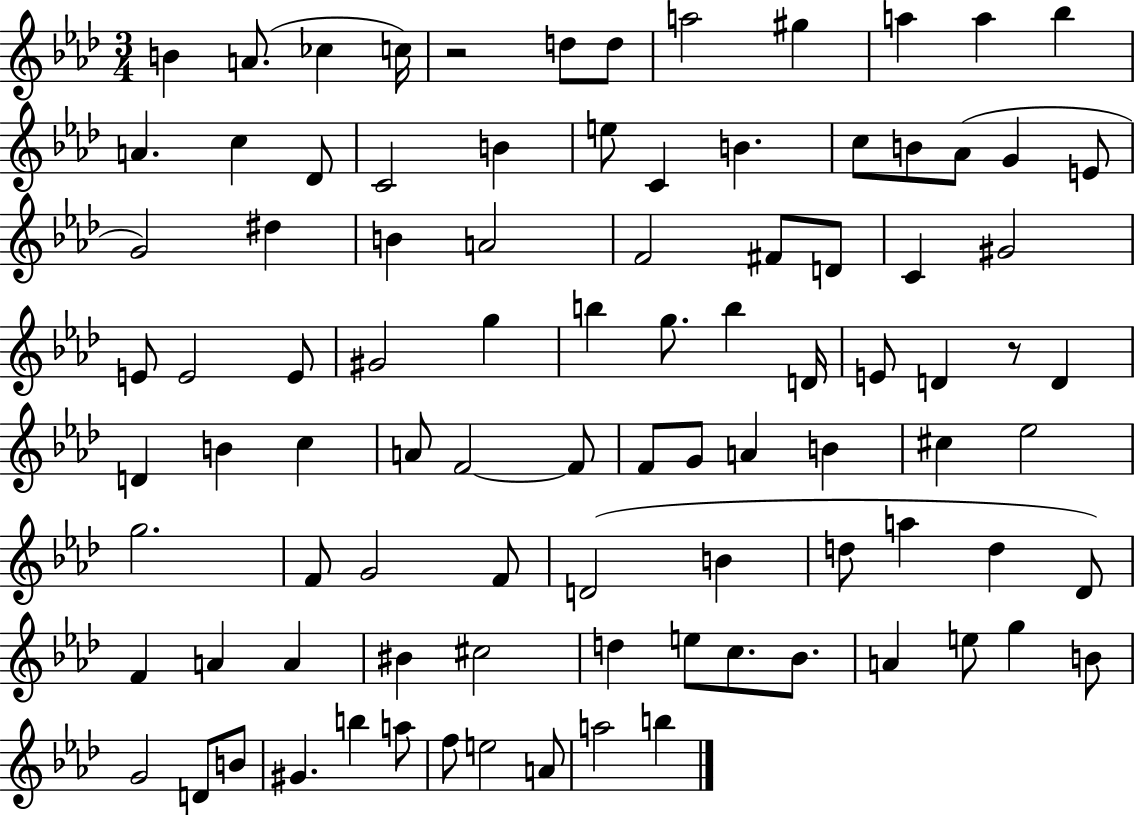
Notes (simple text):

B4/q A4/e. Cb5/q C5/s R/h D5/e D5/e A5/h G#5/q A5/q A5/q Bb5/q A4/q. C5/q Db4/e C4/h B4/q E5/e C4/q B4/q. C5/e B4/e Ab4/e G4/q E4/e G4/h D#5/q B4/q A4/h F4/h F#4/e D4/e C4/q G#4/h E4/e E4/h E4/e G#4/h G5/q B5/q G5/e. B5/q D4/s E4/e D4/q R/e D4/q D4/q B4/q C5/q A4/e F4/h F4/e F4/e G4/e A4/q B4/q C#5/q Eb5/h G5/h. F4/e G4/h F4/e D4/h B4/q D5/e A5/q D5/q Db4/e F4/q A4/q A4/q B#4/q C#5/h D5/q E5/e C5/e. Bb4/e. A4/q E5/e G5/q B4/e G4/h D4/e B4/e G#4/q. B5/q A5/e F5/e E5/h A4/e A5/h B5/q